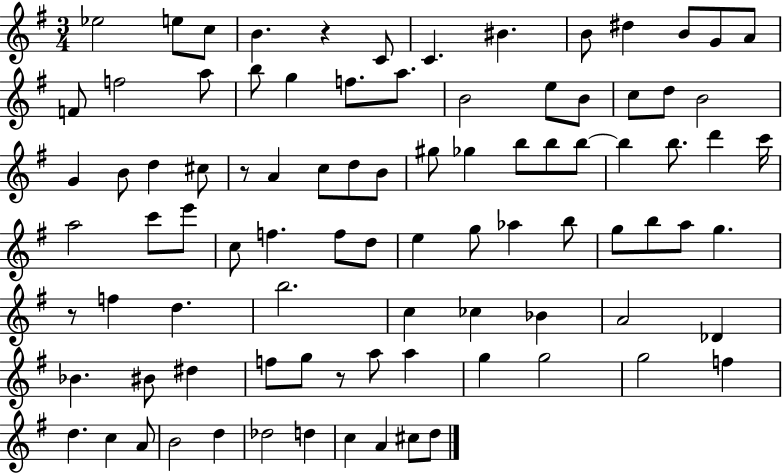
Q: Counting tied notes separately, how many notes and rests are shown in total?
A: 91